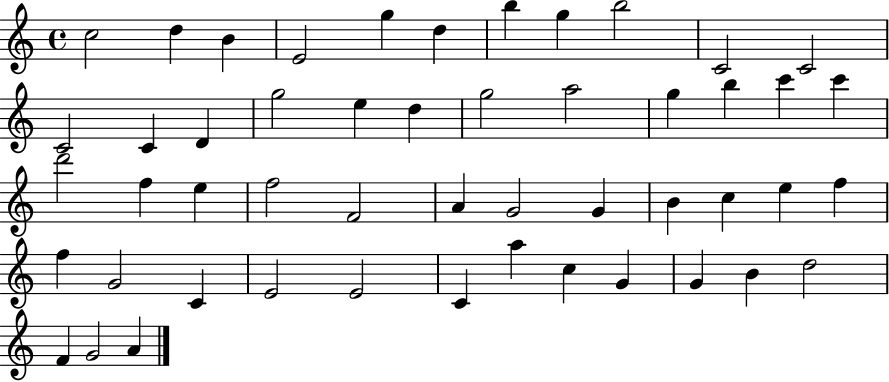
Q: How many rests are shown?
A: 0